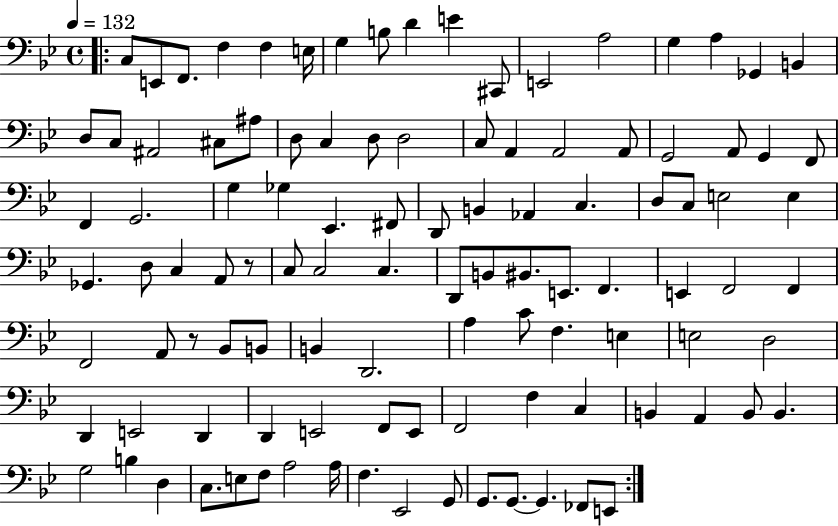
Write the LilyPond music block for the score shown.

{
  \clef bass
  \time 4/4
  \defaultTimeSignature
  \key bes \major
  \tempo 4 = 132
  \repeat volta 2 { \bar ".|:" c8 e,8 f,8. f4 f4 e16 | g4 b8 d'4 e'4 cis,8 | e,2 a2 | g4 a4 ges,4 b,4 | \break d8 c8 ais,2 cis8 ais8 | d8 c4 d8 d2 | c8 a,4 a,2 a,8 | g,2 a,8 g,4 f,8 | \break f,4 g,2. | g4 ges4 ees,4. fis,8 | d,8 b,4 aes,4 c4. | d8 c8 e2 e4 | \break ges,4. d8 c4 a,8 r8 | c8 c2 c4. | d,8 b,8 bis,8. e,8. f,4. | e,4 f,2 f,4 | \break f,2 a,8 r8 bes,8 b,8 | b,4 d,2. | a4 c'8 f4. e4 | e2 d2 | \break d,4 e,2 d,4 | d,4 e,2 f,8 e,8 | f,2 f4 c4 | b,4 a,4 b,8 b,4. | \break g2 b4 d4 | c8. e8 f8 a2 a16 | f4. ees,2 g,8 | g,8. g,8.~ g,4. fes,8 e,8 | \break }
}